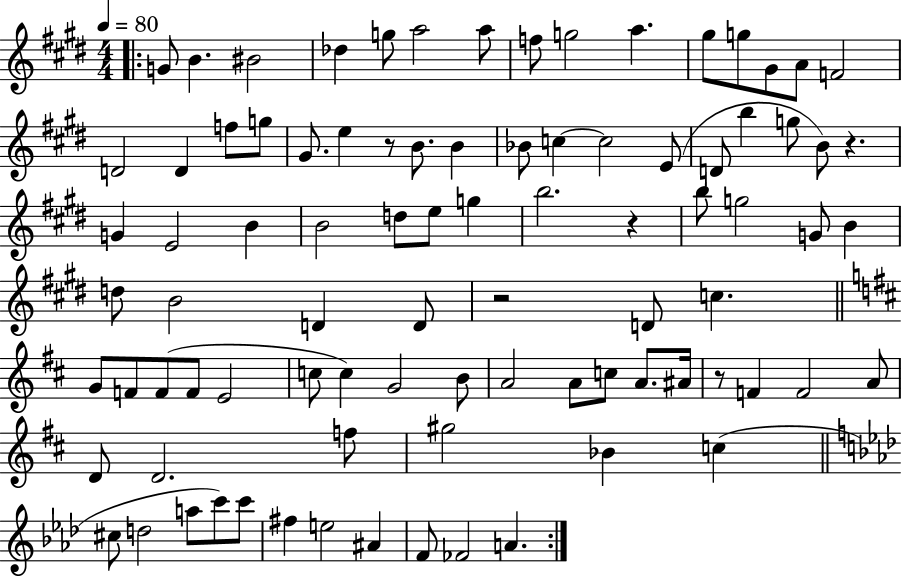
{
  \clef treble
  \numericTimeSignature
  \time 4/4
  \key e \major
  \tempo 4 = 80
  \repeat volta 2 { \bar ".|:" g'8 b'4. bis'2 | des''4 g''8 a''2 a''8 | f''8 g''2 a''4. | gis''8 g''8 gis'8 a'8 f'2 | \break d'2 d'4 f''8 g''8 | gis'8. e''4 r8 b'8. b'4 | bes'8 c''4~ c''2 e'8( | d'8 b''4 g''8 b'8) r4. | \break g'4 e'2 b'4 | b'2 d''8 e''8 g''4 | b''2. r4 | b''8 g''2 g'8 b'4 | \break d''8 b'2 d'4 d'8 | r2 d'8 c''4. | \bar "||" \break \key d \major g'8 f'8 f'8( f'8 e'2 | c''8 c''4) g'2 b'8 | a'2 a'8 c''8 a'8. ais'16 | r8 f'4 f'2 a'8 | \break d'8 d'2. f''8 | gis''2 bes'4 c''4( | \bar "||" \break \key f \minor cis''8 d''2 a''8 c'''8) c'''8 | fis''4 e''2 ais'4 | f'8 fes'2 a'4. | }
}